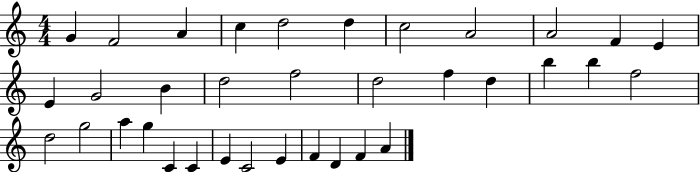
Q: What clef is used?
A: treble